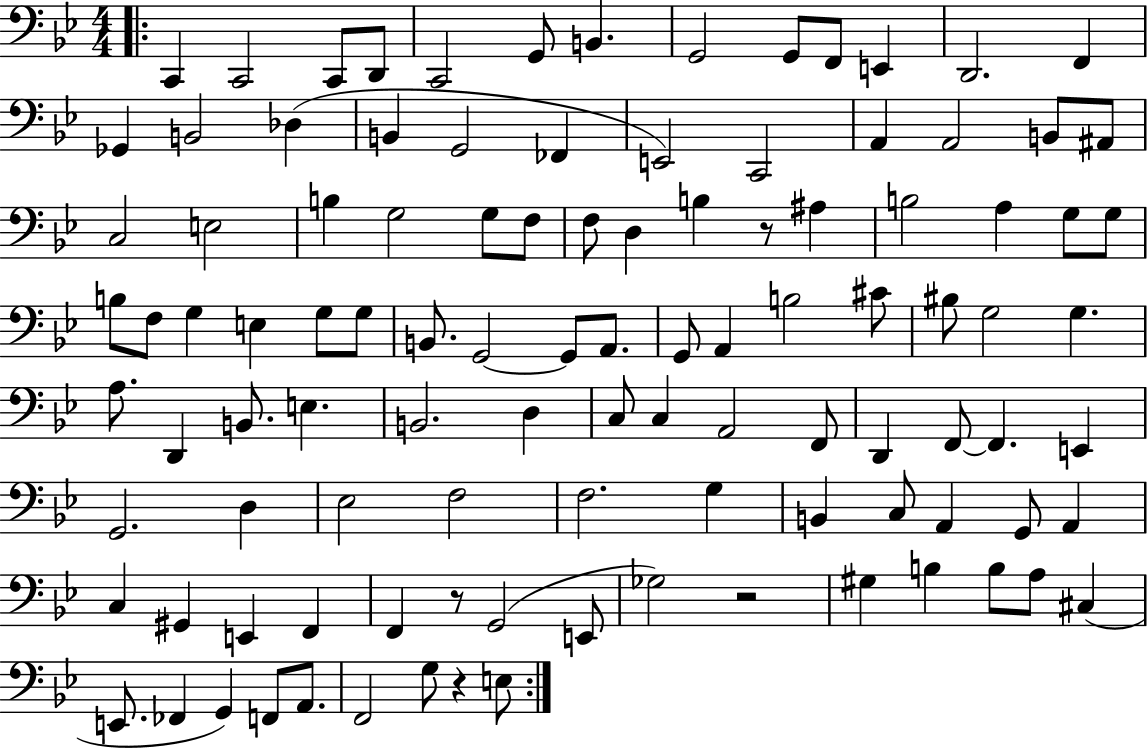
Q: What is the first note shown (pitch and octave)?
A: C2